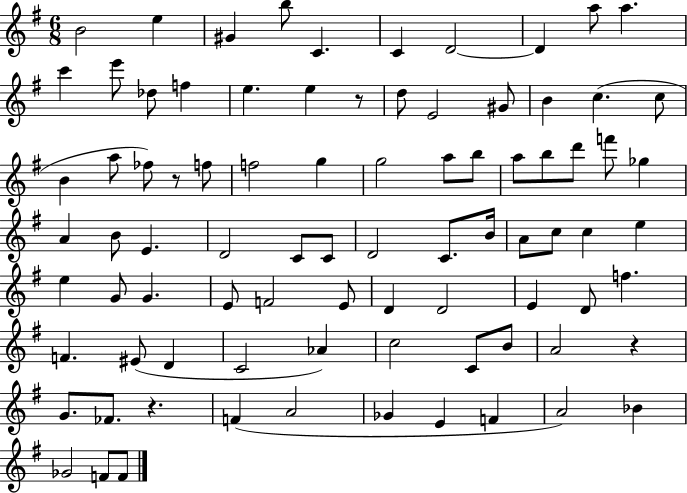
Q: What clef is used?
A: treble